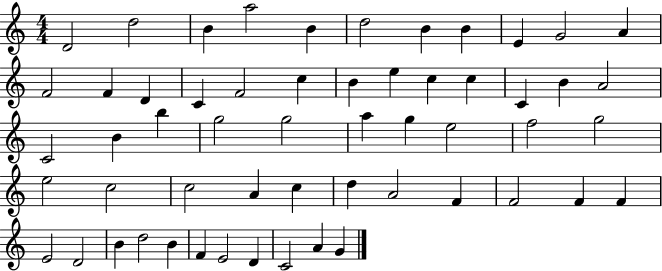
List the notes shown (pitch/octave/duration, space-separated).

D4/h D5/h B4/q A5/h B4/q D5/h B4/q B4/q E4/q G4/h A4/q F4/h F4/q D4/q C4/q F4/h C5/q B4/q E5/q C5/q C5/q C4/q B4/q A4/h C4/h B4/q B5/q G5/h G5/h A5/q G5/q E5/h F5/h G5/h E5/h C5/h C5/h A4/q C5/q D5/q A4/h F4/q F4/h F4/q F4/q E4/h D4/h B4/q D5/h B4/q F4/q E4/h D4/q C4/h A4/q G4/q